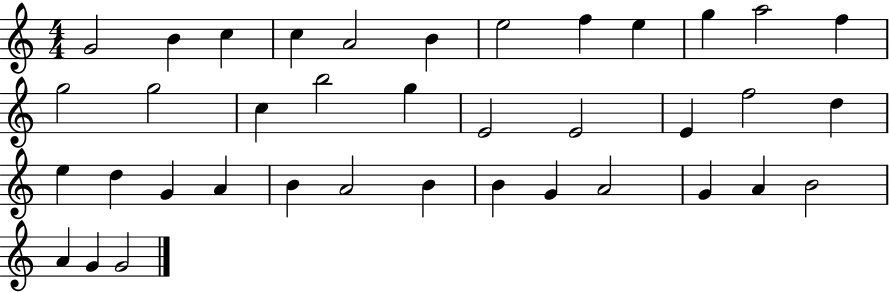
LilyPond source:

{
  \clef treble
  \numericTimeSignature
  \time 4/4
  \key c \major
  g'2 b'4 c''4 | c''4 a'2 b'4 | e''2 f''4 e''4 | g''4 a''2 f''4 | \break g''2 g''2 | c''4 b''2 g''4 | e'2 e'2 | e'4 f''2 d''4 | \break e''4 d''4 g'4 a'4 | b'4 a'2 b'4 | b'4 g'4 a'2 | g'4 a'4 b'2 | \break a'4 g'4 g'2 | \bar "|."
}